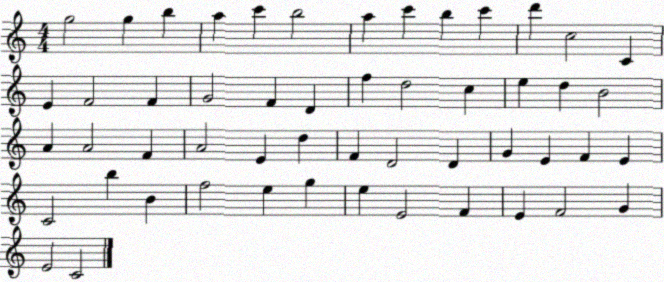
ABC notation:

X:1
T:
M:4/4
L:1/8
K:C
g4 g2 b2 | a2 c'2 b4 | a2 c'2 b2 c'2 | d'2 c4 C2 |
E2 F4 F2 | G4 F2 D2 | f2 d4 c2 | e2 d2 B4 |
A2 A4 F2 | A4 E2 d2 | F2 D4 D2 | G2 E2 F2 E2 |
C4 b2 B2 | f4 e2 g2 | e2 E4 F2 | E2 F4 G2 |
E4 C4 |]